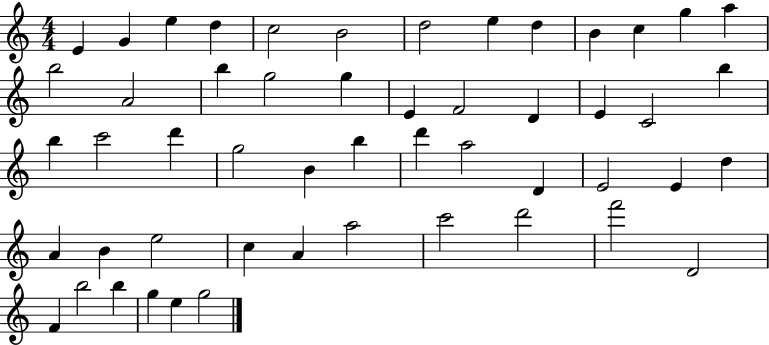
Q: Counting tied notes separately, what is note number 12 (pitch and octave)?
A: G5